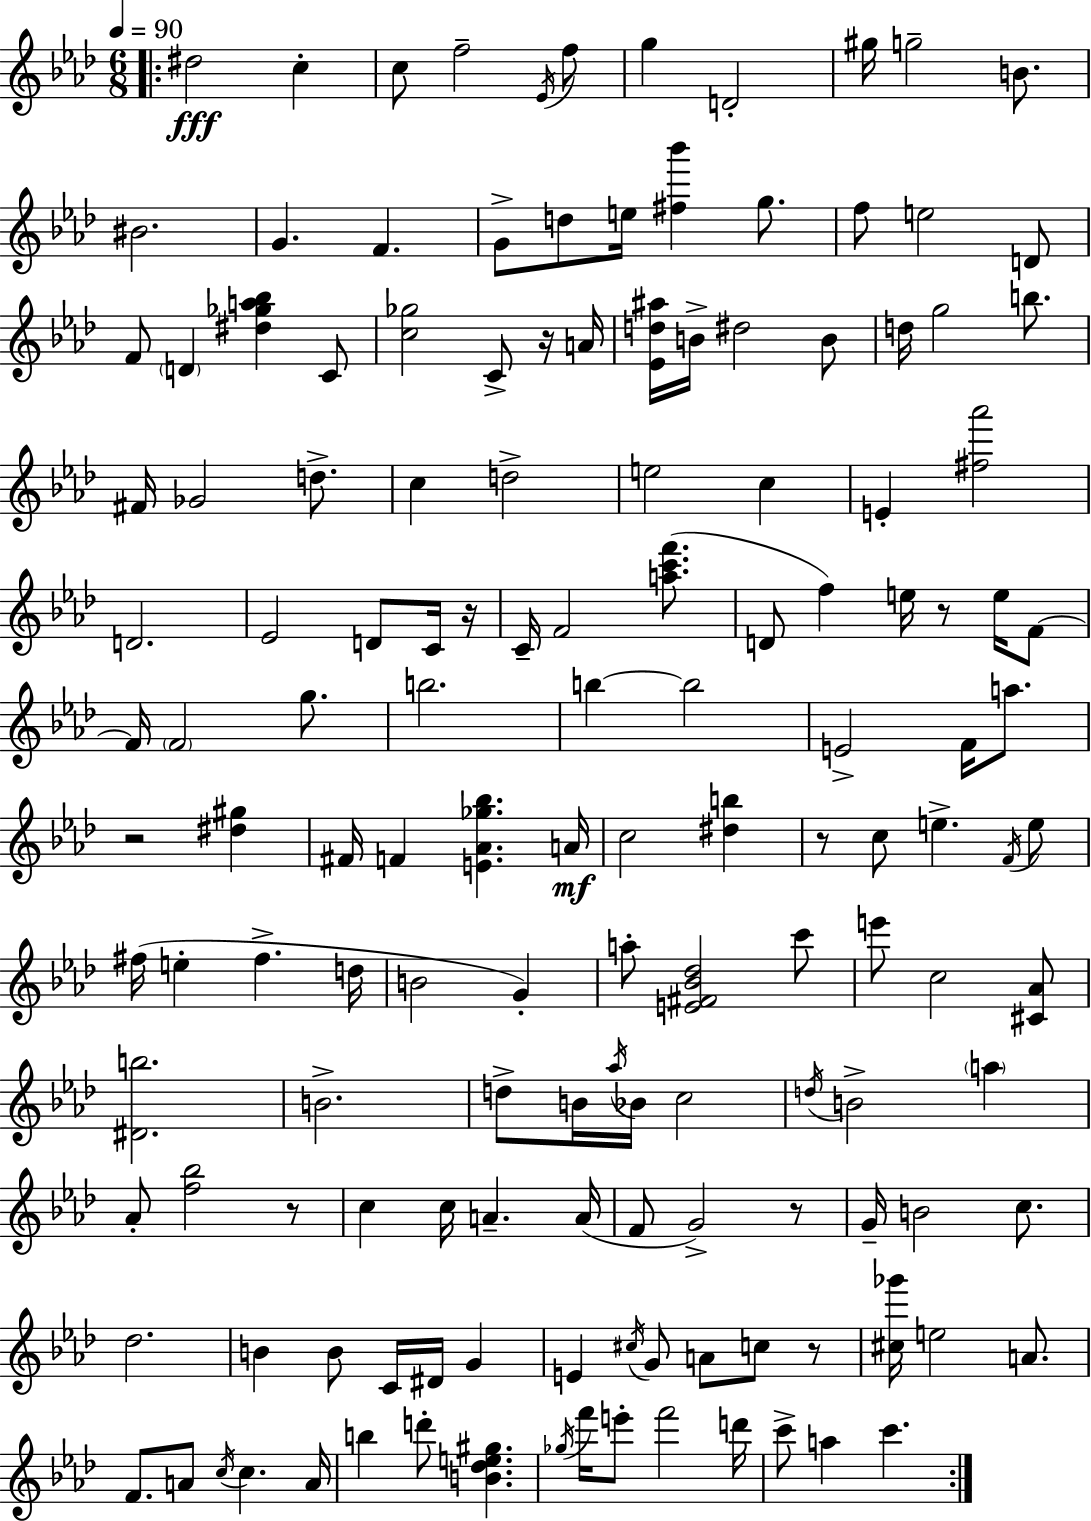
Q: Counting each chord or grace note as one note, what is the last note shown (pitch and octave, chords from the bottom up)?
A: C6